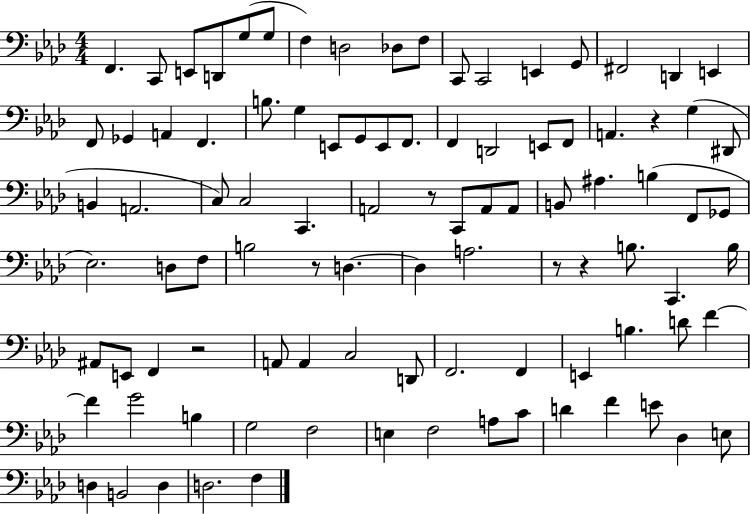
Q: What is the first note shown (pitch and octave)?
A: F2